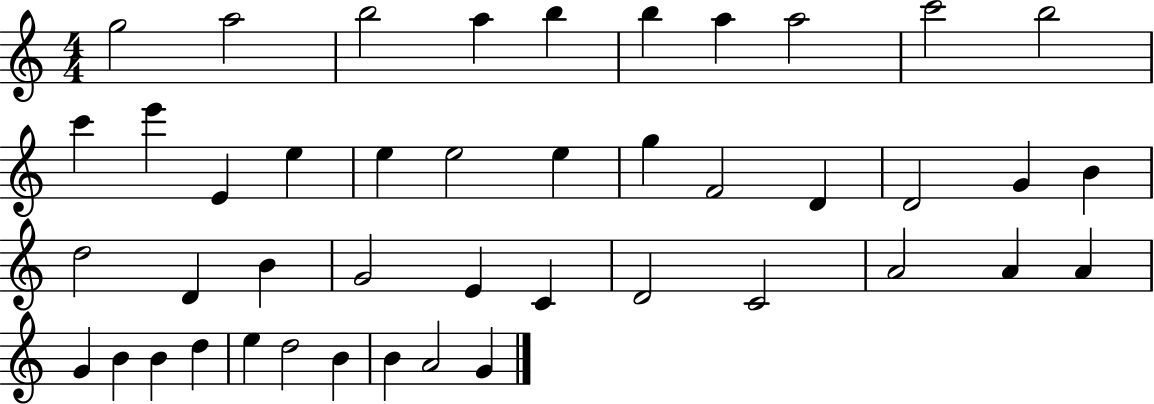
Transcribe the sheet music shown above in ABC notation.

X:1
T:
M:4/4
L:1/8
K:C
g4 a4 | b4 a2 b2 | b2 a2 a4 | c'4 b4 |
c'2 e'2 E2 e2 | e2 e4 e2 | g2 F4 D2 | D4 G2 B2 |
d4 D2 B2 | G4 E2 C2 | D4 C4 | A4 A2 A2 |
G2 B2 B2 d2 | e2 d4 B2 | B2 A4 G2 |]